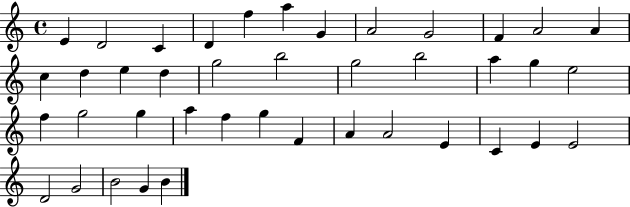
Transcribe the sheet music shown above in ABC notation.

X:1
T:
M:C
L:1/8
K:C
E2 D4 C2 | D2 f2 a2 G2 | A4 G4 | F2 A4 A2 |
c2 d2 e2 d2 | g4 b4 | g4 b4 | a2 g2 e4 |
f2 g4 g2 | a2 f2 g2 F2 | A2 A4 E2 | C2 E2 E4 |
D4 G4 | B4 G2 B2 |]